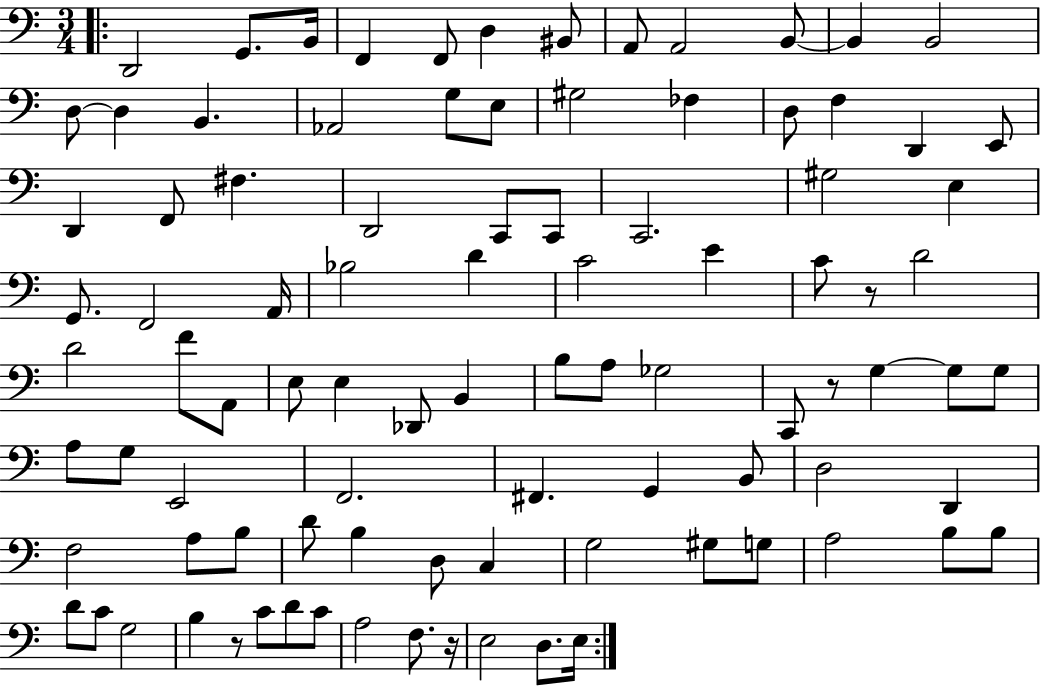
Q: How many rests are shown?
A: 4